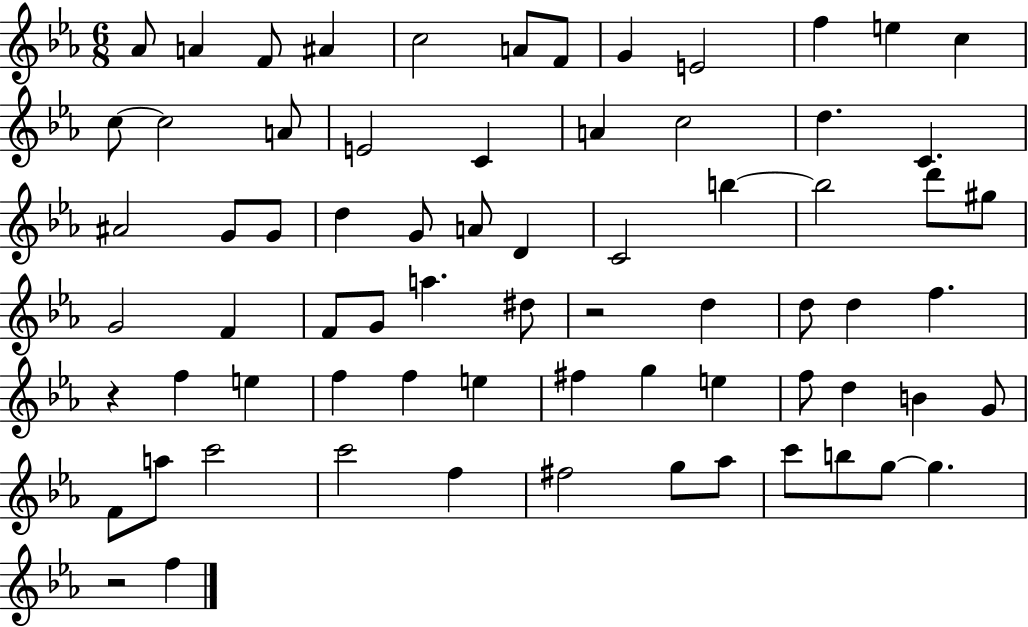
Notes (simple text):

Ab4/e A4/q F4/e A#4/q C5/h A4/e F4/e G4/q E4/h F5/q E5/q C5/q C5/e C5/h A4/e E4/h C4/q A4/q C5/h D5/q. C4/q. A#4/h G4/e G4/e D5/q G4/e A4/e D4/q C4/h B5/q B5/h D6/e G#5/e G4/h F4/q F4/e G4/e A5/q. D#5/e R/h D5/q D5/e D5/q F5/q. R/q F5/q E5/q F5/q F5/q E5/q F#5/q G5/q E5/q F5/e D5/q B4/q G4/e F4/e A5/e C6/h C6/h F5/q F#5/h G5/e Ab5/e C6/e B5/e G5/e G5/q. R/h F5/q